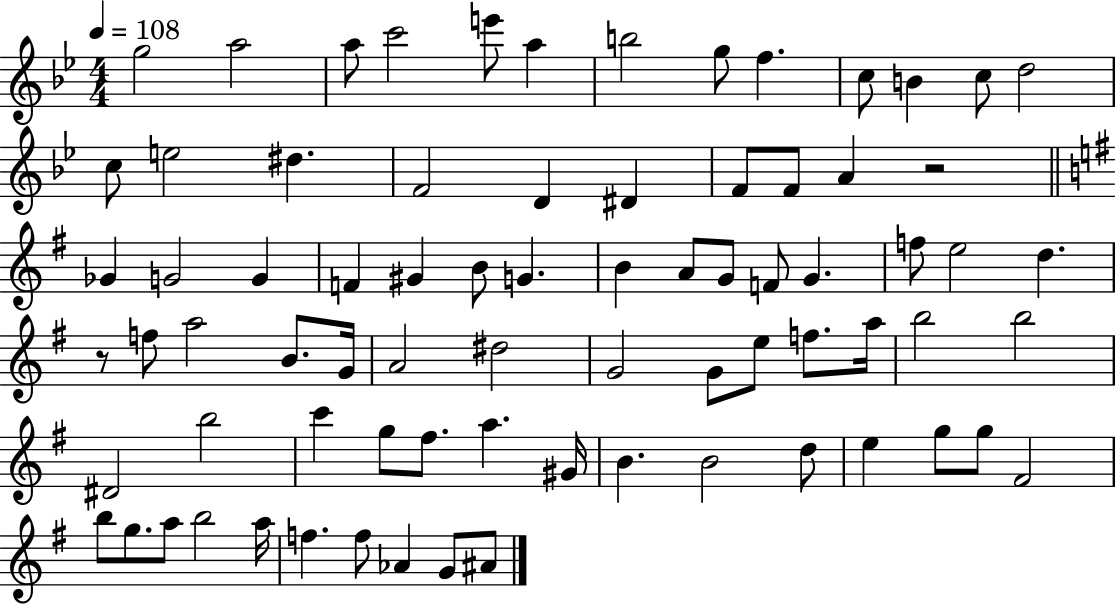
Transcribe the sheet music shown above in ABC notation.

X:1
T:
M:4/4
L:1/8
Q:1/4=108
K:Bb
g4 a4 | a c'4 =e' a2 | =b4 g f3 | c =B2 c d4 |
c =e4 ^d3 | F4 D2 ^D2 | F F A2 z4 ||
K:G
_G2 =G4 =G2 | =F2 ^G2 B =G3 | B2 A G =F G3 | =f e4 d3 |
z =f a4 B3/2 G/2 | A4 ^d4 | G4 G e =f3/2 a/2 | b4 b4 |
^D4 b4 | c'2 g f3/2 a3 ^G/2 | B3 B4 d | e2 g g F4 |
b g3/2 a b4 a/2 | =f3 =f _A2 G ^A |]